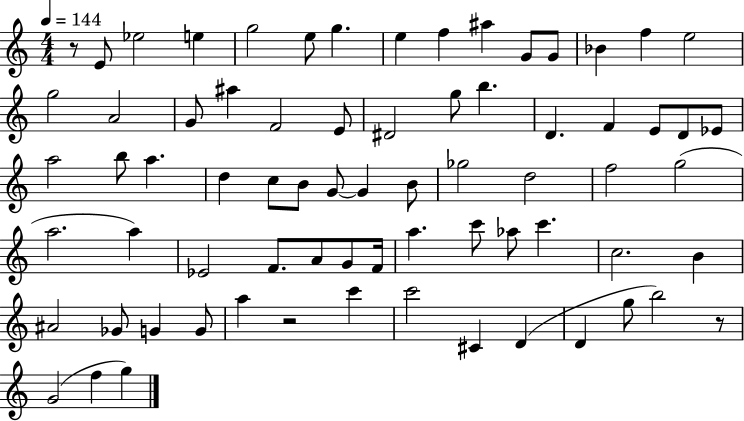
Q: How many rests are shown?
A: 3